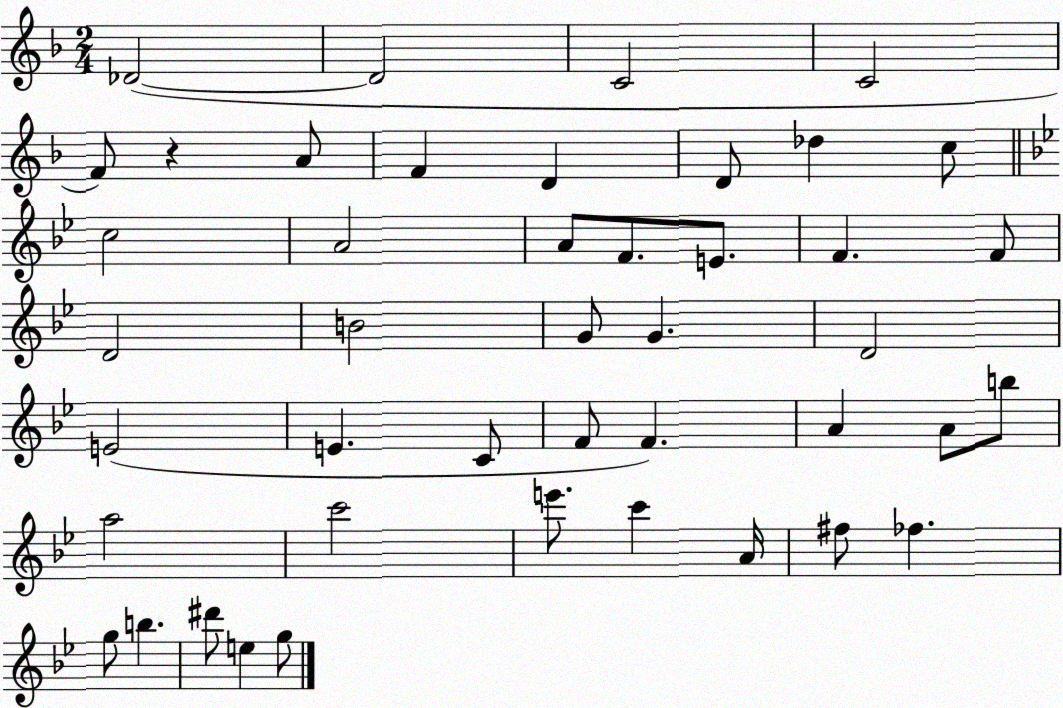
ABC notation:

X:1
T:
M:2/4
L:1/8
K:F
(_D4- | _D4 | C4 | C4 |
F) z2 A | F2 D2 | D _d2 c ||
K:Gm
c4 | A4 | A F3/2 =E3/2 | F3 F |
D4 | =B4 | G G3 | D4 |
(=E4 | =E3 C | F F3) | A2 A =b |
a4 | c'4 | =e'3/2 c'2 A/2 | ^f _f3 |
g =b3 | ^d' =e2 g |]